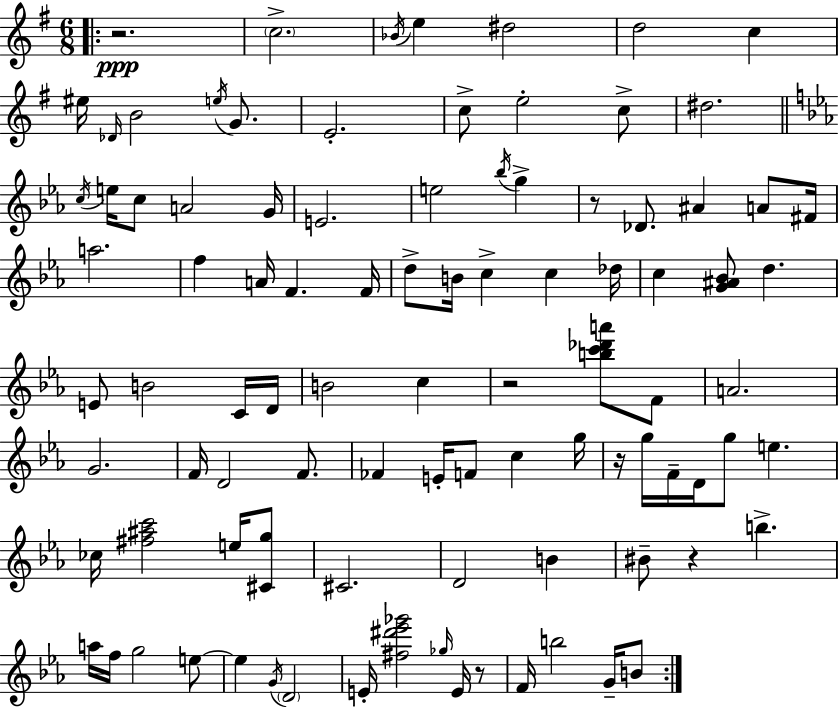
X:1
T:
M:6/8
L:1/8
K:Em
|: !ppp!z6 | !accent!c6 | {/_B/2} e2 ^d4 | d4 c2 |
^e/2 {_D/2} B4 {/=e/2} G3/2 | .E6 | !accent!c .e4 !accent!c | ^d6 ||
K:Cm
{/c/2} =e/2 c =A4 G/2 | =E6 | =e4 {/b/2} !accent!g2 | z _D3/2 ^A2 =A ^F/2 |
=a6 | f2 =A/2 F3 F/2 | !accent!d =B/2 !accent!c2 c2 _d/2 | c2 [G^AB] d3 |
=E =B4 C/2 D/2 | =B4 c2 | z4 [=bc'_d'=a'] F | =A6 |
G6 | F/2 D4 F3/2 | _F2 .=E/2 =F c2 g/2 | z/2 g/2 !tenuto!F/2 D/2 g =e3 |
_c/2 [^f^a=c']4 =e/2 [^Cg] | ^C6 | D4 =B2 | !tenuto!^B z2 !accent!=b3 |
=a/2 f/2 g4 =e- | =e2 {/G/2} D4 | .=E/2 [^f^d'_e'_g']4 {_g/2} =E/2 z | F/2 =b4 !tenuto!G/2 =B :|